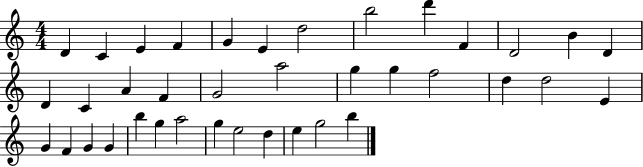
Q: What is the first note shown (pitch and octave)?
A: D4